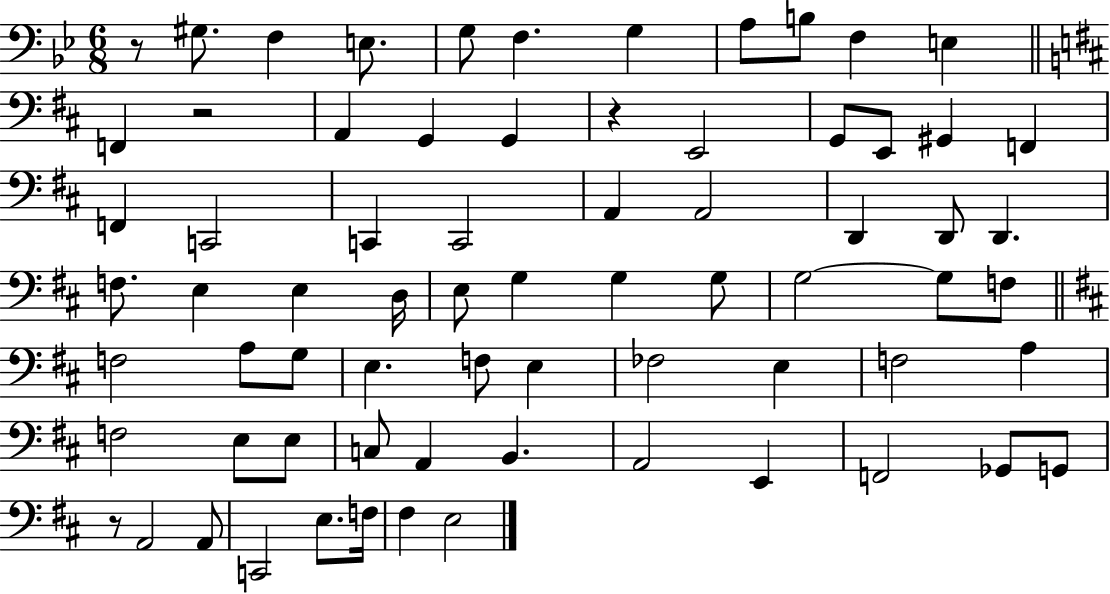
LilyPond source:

{
  \clef bass
  \numericTimeSignature
  \time 6/8
  \key bes \major
  r8 gis8. f4 e8. | g8 f4. g4 | a8 b8 f4 e4 | \bar "||" \break \key b \minor f,4 r2 | a,4 g,4 g,4 | r4 e,2 | g,8 e,8 gis,4 f,4 | \break f,4 c,2 | c,4 c,2 | a,4 a,2 | d,4 d,8 d,4. | \break f8. e4 e4 d16 | e8 g4 g4 g8 | g2~ g8 f8 | \bar "||" \break \key d \major f2 a8 g8 | e4. f8 e4 | fes2 e4 | f2 a4 | \break f2 e8 e8 | c8 a,4 b,4. | a,2 e,4 | f,2 ges,8 g,8 | \break r8 a,2 a,8 | c,2 e8. f16 | fis4 e2 | \bar "|."
}